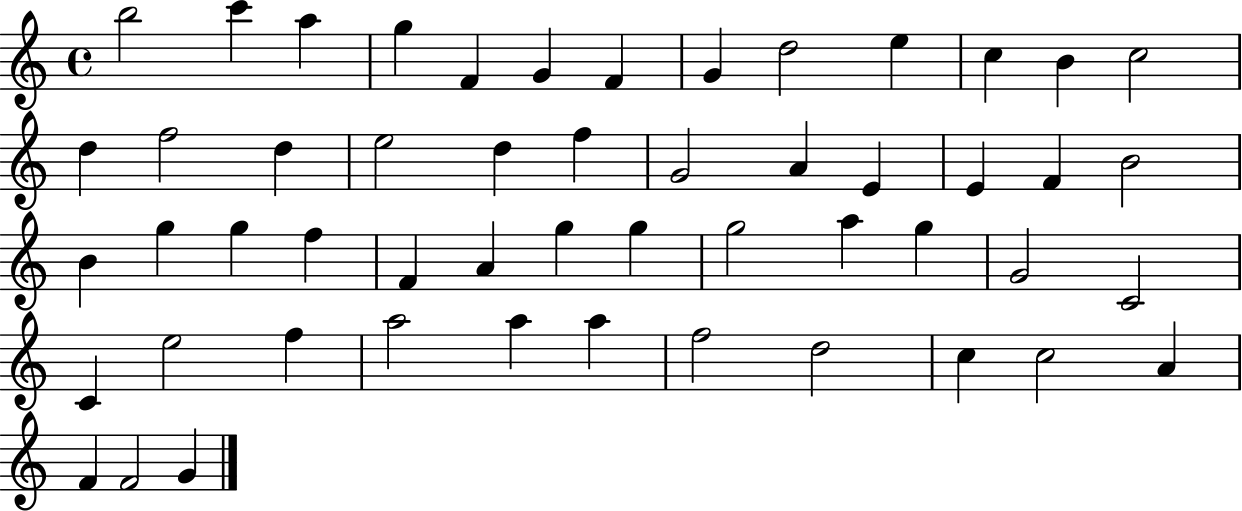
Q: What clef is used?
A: treble